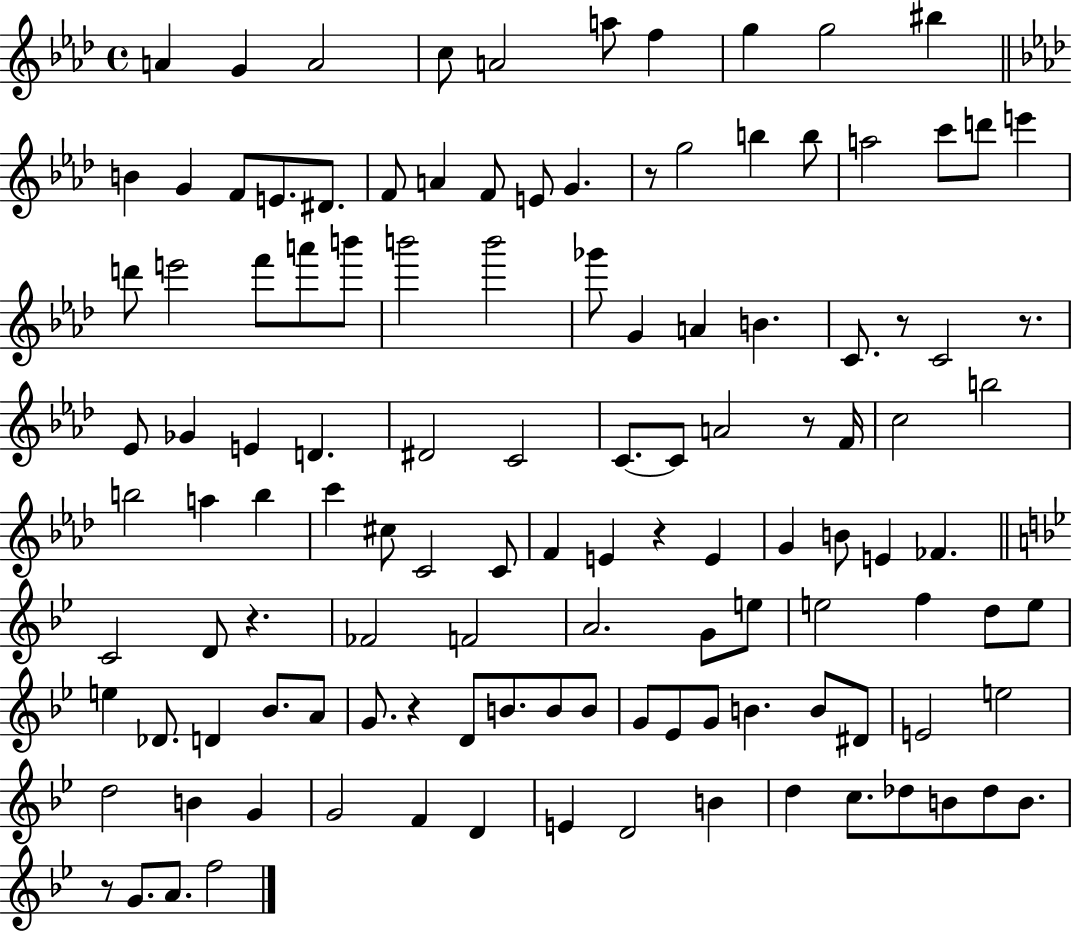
A4/q G4/q A4/h C5/e A4/h A5/e F5/q G5/q G5/h B#5/q B4/q G4/q F4/e E4/e. D#4/e. F4/e A4/q F4/e E4/e G4/q. R/e G5/h B5/q B5/e A5/h C6/e D6/e E6/q D6/e E6/h F6/e A6/e B6/e B6/h B6/h Gb6/e G4/q A4/q B4/q. C4/e. R/e C4/h R/e. Eb4/e Gb4/q E4/q D4/q. D#4/h C4/h C4/e. C4/e A4/h R/e F4/s C5/h B5/h B5/h A5/q B5/q C6/q C#5/e C4/h C4/e F4/q E4/q R/q E4/q G4/q B4/e E4/q Fb4/q. C4/h D4/e R/q. Fb4/h F4/h A4/h. G4/e E5/e E5/h F5/q D5/e E5/e E5/q Db4/e. D4/q Bb4/e. A4/e G4/e. R/q D4/e B4/e. B4/e B4/e G4/e Eb4/e G4/e B4/q. B4/e D#4/e E4/h E5/h D5/h B4/q G4/q G4/h F4/q D4/q E4/q D4/h B4/q D5/q C5/e. Db5/e B4/e Db5/e B4/e. R/e G4/e. A4/e. F5/h